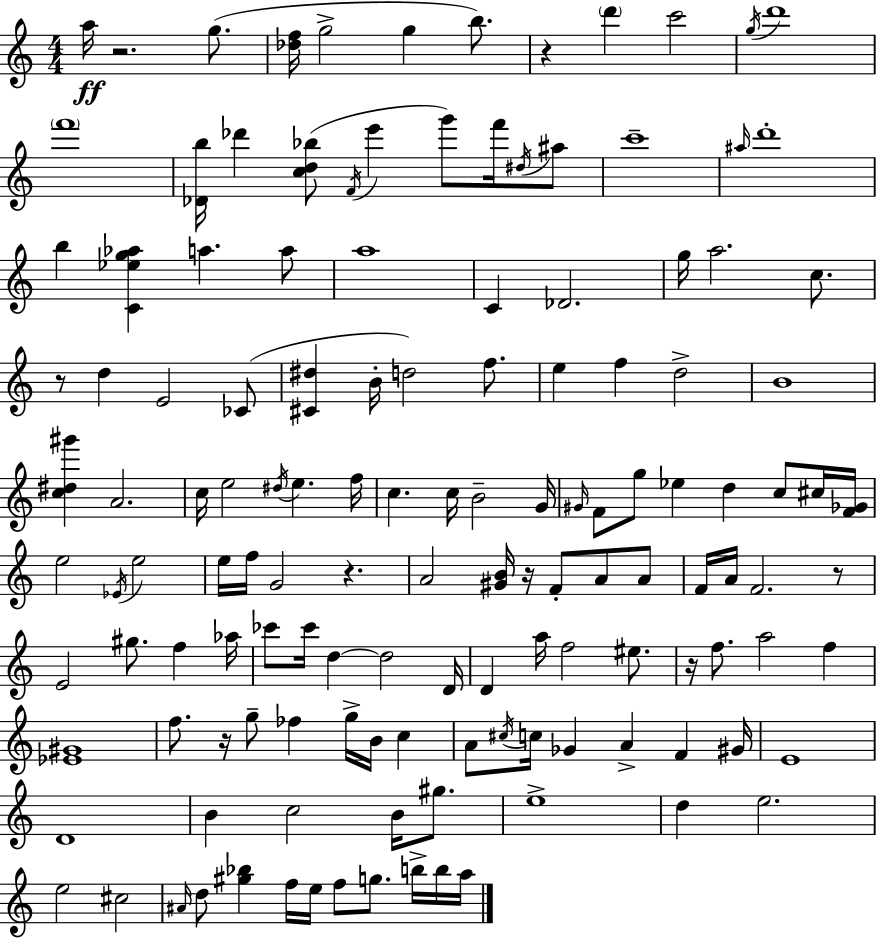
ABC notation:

X:1
T:
M:4/4
L:1/8
K:C
!ff!a/2 z6 (g3/2 | [_df]/2 !accent!g4 g2 b3/2) | z2 d'2 c'4 | {/g/2} d'8 |
f'8 | [_Db]/2 _d'2 ([c=d_b] {/F/2} e'2 g') f'/2 {/^d/2} ^a | !tenuto!c'8 | {^a/2} .d'8 |
b2 [C_eg_a]2 =a3 =a | a8 | C2 _D6 | g/2 a6 c3/2 |
z d2 E4 (_C | [^C^d]2 .B/2 =d4) f3/2 | e2 f2 !accent!d4 | B8 |
[c^d^g']2 A6 | c/2 e4 {/^d/2} e3 f/2 | c3 c/2 !tenuto!B4 G/2 | {^G/2} F =g _e2 d2 c ^c/2 [F_G]/2 |
e4 {/_E/2} =e4 | e/2 f/2 G4 z3 | A4 [^GB]/2 z/2 .F A A | F/2 A/2 F6 z |
E4 ^g3/2 f2 _a/2 | _c' _c'/2 d2- d4 D/2 | D2 a/2 f4 ^e3/2 | z/2 f3/2 a4 f2 |
[_E^G]8 | f3/2 z/2 !tenuto!g _f2 !accent!g/2 B/2 c2 | A {/^c/2} =c/2 _G2 !accent!A2 F2 ^G/2 | E8 |
D8 | B2 c4 B/2 ^g3/2 | !accent!e8 | d2 e6 |
e4 ^c4 | {^A/2} d [^g_b]2 f/2 e/2 f =g3/2 !accent!=b/2 =b/2 =a/2 |]